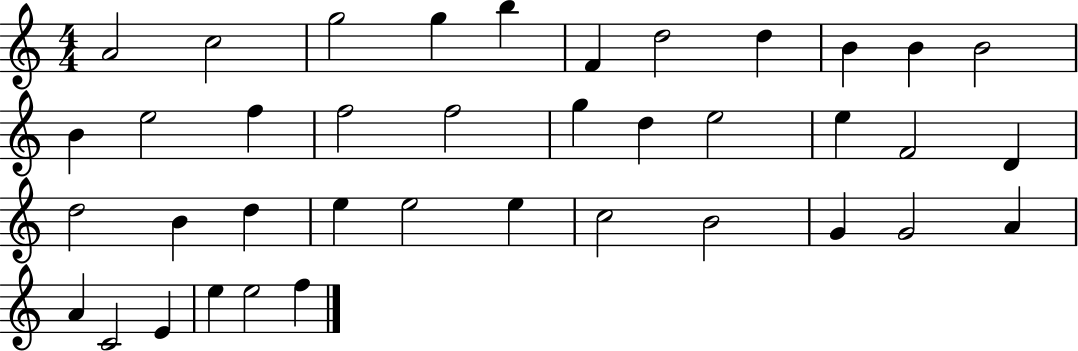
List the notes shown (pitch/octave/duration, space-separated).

A4/h C5/h G5/h G5/q B5/q F4/q D5/h D5/q B4/q B4/q B4/h B4/q E5/h F5/q F5/h F5/h G5/q D5/q E5/h E5/q F4/h D4/q D5/h B4/q D5/q E5/q E5/h E5/q C5/h B4/h G4/q G4/h A4/q A4/q C4/h E4/q E5/q E5/h F5/q